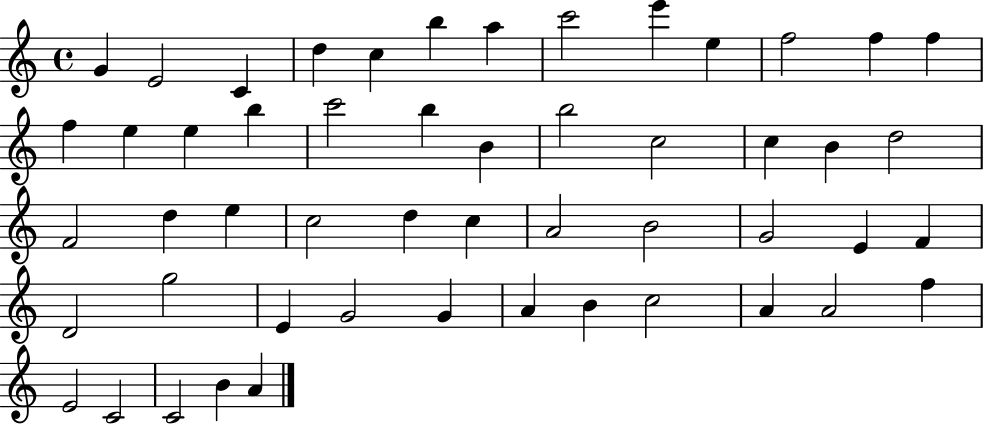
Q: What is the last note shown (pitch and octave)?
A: A4